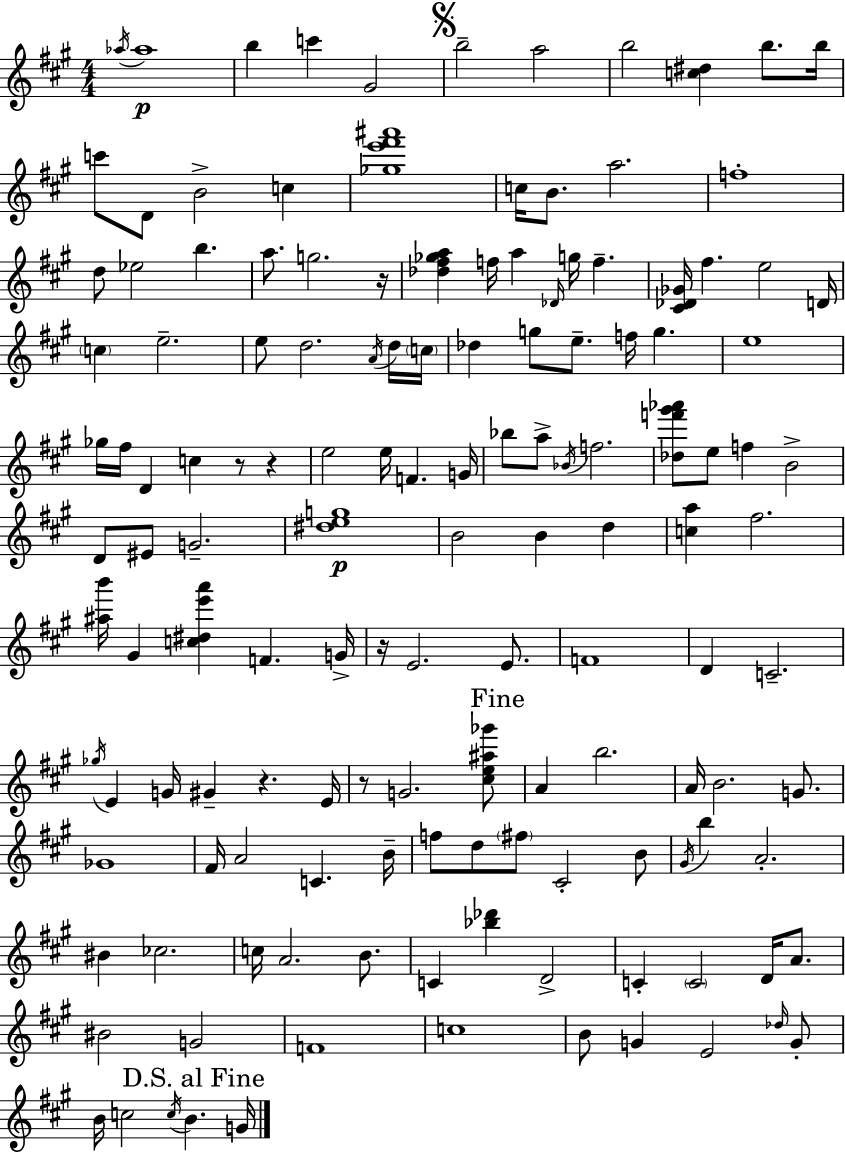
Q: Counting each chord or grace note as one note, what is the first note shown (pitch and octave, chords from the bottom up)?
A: Ab5